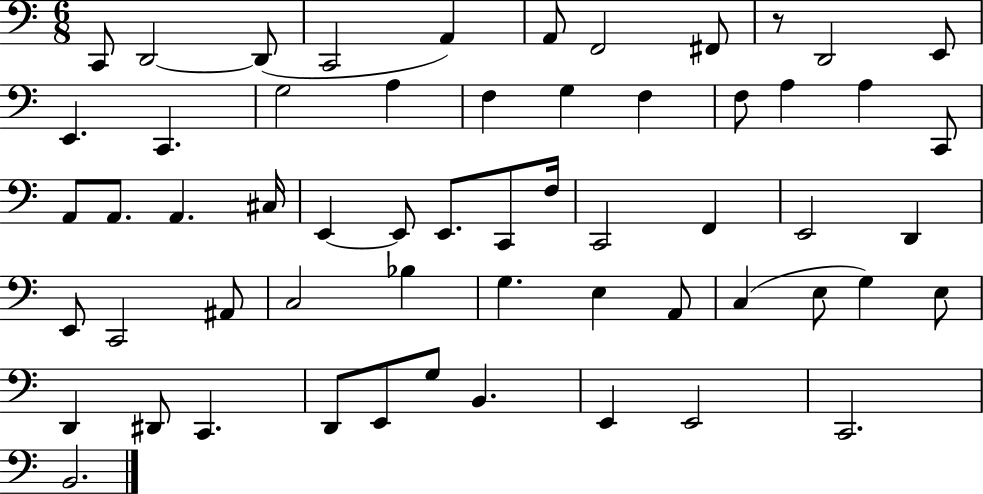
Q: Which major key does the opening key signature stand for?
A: C major